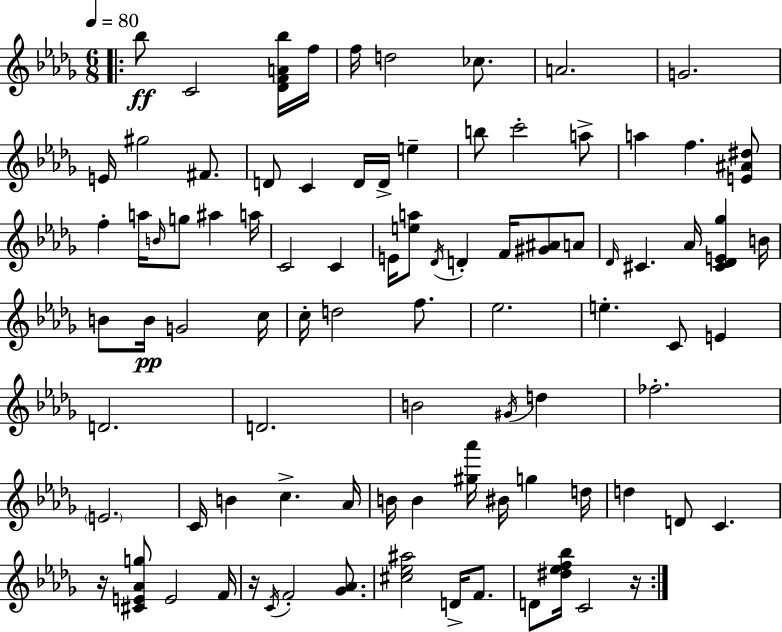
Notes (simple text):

Bb5/e C4/h [Db4,F4,A4,Bb5]/s F5/s F5/s D5/h Cb5/e. A4/h. G4/h. E4/s G#5/h F#4/e. D4/e C4/q D4/s D4/s E5/q B5/e C6/h A5/e A5/q F5/q. [E4,A#4,D#5]/e F5/q A5/s {B4/s} G5/e A#5/q A5/s C4/h C4/q E4/s [E5,A5]/e {Db4/s} D4/q F4/s [G#4,A#4]/e A4/e {Db4/s} C#4/q. Ab4/s [C#4,Db4,E4,Gb5]/q B4/s B4/e B4/s G4/h C5/s C5/s D5/h F5/e. Eb5/h. E5/q. C4/e E4/q D4/h. D4/h. B4/h {G#4/s} D5/q Fb5/h. E4/h. C4/s B4/q C5/q. Ab4/s B4/s B4/q [G#5,Ab6]/s B#4/s G5/q D5/s D5/q D4/e C4/q. R/s [C#4,E4,Ab4,G5]/e E4/h F4/s R/s {C4/s} F4/h [Gb4,Ab4]/e. [C#5,Eb5,A#5]/h D4/s F4/e. D4/e [D#5,Eb5,F5,Bb5]/s C4/h R/s